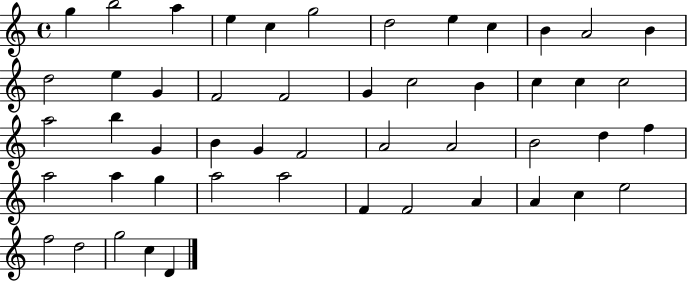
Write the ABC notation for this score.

X:1
T:
M:C
L:1/8
K:C
g2 b4 a2 | e2 c2 g4 | d4 e2 c2 | B2 A4 B2 |
d4 e2 G2 | F4 F4 | G2 c4 B2 | c2 c2 c4 |
a4 b2 G2 | B2 G2 F4 | A4 A4 | B4 d2 f2 |
a4 a2 g2 | a4 a4 | F2 F4 A2 | A2 c2 e4 |
f4 d4 | g4 c2 D2 |]